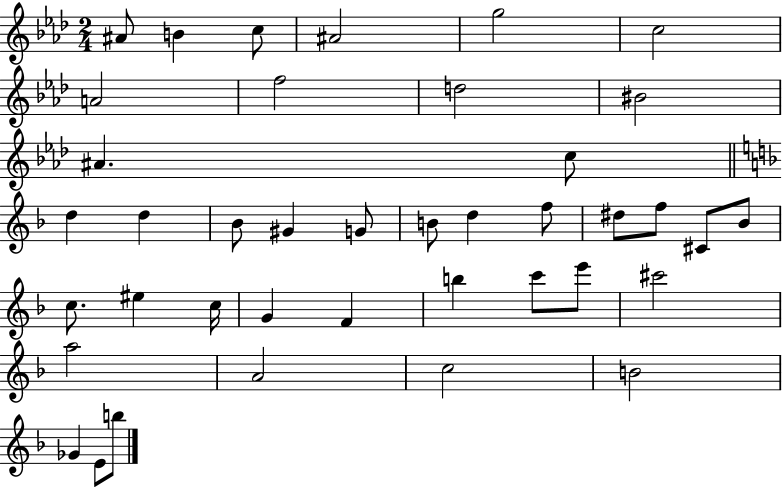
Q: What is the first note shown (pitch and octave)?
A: A#4